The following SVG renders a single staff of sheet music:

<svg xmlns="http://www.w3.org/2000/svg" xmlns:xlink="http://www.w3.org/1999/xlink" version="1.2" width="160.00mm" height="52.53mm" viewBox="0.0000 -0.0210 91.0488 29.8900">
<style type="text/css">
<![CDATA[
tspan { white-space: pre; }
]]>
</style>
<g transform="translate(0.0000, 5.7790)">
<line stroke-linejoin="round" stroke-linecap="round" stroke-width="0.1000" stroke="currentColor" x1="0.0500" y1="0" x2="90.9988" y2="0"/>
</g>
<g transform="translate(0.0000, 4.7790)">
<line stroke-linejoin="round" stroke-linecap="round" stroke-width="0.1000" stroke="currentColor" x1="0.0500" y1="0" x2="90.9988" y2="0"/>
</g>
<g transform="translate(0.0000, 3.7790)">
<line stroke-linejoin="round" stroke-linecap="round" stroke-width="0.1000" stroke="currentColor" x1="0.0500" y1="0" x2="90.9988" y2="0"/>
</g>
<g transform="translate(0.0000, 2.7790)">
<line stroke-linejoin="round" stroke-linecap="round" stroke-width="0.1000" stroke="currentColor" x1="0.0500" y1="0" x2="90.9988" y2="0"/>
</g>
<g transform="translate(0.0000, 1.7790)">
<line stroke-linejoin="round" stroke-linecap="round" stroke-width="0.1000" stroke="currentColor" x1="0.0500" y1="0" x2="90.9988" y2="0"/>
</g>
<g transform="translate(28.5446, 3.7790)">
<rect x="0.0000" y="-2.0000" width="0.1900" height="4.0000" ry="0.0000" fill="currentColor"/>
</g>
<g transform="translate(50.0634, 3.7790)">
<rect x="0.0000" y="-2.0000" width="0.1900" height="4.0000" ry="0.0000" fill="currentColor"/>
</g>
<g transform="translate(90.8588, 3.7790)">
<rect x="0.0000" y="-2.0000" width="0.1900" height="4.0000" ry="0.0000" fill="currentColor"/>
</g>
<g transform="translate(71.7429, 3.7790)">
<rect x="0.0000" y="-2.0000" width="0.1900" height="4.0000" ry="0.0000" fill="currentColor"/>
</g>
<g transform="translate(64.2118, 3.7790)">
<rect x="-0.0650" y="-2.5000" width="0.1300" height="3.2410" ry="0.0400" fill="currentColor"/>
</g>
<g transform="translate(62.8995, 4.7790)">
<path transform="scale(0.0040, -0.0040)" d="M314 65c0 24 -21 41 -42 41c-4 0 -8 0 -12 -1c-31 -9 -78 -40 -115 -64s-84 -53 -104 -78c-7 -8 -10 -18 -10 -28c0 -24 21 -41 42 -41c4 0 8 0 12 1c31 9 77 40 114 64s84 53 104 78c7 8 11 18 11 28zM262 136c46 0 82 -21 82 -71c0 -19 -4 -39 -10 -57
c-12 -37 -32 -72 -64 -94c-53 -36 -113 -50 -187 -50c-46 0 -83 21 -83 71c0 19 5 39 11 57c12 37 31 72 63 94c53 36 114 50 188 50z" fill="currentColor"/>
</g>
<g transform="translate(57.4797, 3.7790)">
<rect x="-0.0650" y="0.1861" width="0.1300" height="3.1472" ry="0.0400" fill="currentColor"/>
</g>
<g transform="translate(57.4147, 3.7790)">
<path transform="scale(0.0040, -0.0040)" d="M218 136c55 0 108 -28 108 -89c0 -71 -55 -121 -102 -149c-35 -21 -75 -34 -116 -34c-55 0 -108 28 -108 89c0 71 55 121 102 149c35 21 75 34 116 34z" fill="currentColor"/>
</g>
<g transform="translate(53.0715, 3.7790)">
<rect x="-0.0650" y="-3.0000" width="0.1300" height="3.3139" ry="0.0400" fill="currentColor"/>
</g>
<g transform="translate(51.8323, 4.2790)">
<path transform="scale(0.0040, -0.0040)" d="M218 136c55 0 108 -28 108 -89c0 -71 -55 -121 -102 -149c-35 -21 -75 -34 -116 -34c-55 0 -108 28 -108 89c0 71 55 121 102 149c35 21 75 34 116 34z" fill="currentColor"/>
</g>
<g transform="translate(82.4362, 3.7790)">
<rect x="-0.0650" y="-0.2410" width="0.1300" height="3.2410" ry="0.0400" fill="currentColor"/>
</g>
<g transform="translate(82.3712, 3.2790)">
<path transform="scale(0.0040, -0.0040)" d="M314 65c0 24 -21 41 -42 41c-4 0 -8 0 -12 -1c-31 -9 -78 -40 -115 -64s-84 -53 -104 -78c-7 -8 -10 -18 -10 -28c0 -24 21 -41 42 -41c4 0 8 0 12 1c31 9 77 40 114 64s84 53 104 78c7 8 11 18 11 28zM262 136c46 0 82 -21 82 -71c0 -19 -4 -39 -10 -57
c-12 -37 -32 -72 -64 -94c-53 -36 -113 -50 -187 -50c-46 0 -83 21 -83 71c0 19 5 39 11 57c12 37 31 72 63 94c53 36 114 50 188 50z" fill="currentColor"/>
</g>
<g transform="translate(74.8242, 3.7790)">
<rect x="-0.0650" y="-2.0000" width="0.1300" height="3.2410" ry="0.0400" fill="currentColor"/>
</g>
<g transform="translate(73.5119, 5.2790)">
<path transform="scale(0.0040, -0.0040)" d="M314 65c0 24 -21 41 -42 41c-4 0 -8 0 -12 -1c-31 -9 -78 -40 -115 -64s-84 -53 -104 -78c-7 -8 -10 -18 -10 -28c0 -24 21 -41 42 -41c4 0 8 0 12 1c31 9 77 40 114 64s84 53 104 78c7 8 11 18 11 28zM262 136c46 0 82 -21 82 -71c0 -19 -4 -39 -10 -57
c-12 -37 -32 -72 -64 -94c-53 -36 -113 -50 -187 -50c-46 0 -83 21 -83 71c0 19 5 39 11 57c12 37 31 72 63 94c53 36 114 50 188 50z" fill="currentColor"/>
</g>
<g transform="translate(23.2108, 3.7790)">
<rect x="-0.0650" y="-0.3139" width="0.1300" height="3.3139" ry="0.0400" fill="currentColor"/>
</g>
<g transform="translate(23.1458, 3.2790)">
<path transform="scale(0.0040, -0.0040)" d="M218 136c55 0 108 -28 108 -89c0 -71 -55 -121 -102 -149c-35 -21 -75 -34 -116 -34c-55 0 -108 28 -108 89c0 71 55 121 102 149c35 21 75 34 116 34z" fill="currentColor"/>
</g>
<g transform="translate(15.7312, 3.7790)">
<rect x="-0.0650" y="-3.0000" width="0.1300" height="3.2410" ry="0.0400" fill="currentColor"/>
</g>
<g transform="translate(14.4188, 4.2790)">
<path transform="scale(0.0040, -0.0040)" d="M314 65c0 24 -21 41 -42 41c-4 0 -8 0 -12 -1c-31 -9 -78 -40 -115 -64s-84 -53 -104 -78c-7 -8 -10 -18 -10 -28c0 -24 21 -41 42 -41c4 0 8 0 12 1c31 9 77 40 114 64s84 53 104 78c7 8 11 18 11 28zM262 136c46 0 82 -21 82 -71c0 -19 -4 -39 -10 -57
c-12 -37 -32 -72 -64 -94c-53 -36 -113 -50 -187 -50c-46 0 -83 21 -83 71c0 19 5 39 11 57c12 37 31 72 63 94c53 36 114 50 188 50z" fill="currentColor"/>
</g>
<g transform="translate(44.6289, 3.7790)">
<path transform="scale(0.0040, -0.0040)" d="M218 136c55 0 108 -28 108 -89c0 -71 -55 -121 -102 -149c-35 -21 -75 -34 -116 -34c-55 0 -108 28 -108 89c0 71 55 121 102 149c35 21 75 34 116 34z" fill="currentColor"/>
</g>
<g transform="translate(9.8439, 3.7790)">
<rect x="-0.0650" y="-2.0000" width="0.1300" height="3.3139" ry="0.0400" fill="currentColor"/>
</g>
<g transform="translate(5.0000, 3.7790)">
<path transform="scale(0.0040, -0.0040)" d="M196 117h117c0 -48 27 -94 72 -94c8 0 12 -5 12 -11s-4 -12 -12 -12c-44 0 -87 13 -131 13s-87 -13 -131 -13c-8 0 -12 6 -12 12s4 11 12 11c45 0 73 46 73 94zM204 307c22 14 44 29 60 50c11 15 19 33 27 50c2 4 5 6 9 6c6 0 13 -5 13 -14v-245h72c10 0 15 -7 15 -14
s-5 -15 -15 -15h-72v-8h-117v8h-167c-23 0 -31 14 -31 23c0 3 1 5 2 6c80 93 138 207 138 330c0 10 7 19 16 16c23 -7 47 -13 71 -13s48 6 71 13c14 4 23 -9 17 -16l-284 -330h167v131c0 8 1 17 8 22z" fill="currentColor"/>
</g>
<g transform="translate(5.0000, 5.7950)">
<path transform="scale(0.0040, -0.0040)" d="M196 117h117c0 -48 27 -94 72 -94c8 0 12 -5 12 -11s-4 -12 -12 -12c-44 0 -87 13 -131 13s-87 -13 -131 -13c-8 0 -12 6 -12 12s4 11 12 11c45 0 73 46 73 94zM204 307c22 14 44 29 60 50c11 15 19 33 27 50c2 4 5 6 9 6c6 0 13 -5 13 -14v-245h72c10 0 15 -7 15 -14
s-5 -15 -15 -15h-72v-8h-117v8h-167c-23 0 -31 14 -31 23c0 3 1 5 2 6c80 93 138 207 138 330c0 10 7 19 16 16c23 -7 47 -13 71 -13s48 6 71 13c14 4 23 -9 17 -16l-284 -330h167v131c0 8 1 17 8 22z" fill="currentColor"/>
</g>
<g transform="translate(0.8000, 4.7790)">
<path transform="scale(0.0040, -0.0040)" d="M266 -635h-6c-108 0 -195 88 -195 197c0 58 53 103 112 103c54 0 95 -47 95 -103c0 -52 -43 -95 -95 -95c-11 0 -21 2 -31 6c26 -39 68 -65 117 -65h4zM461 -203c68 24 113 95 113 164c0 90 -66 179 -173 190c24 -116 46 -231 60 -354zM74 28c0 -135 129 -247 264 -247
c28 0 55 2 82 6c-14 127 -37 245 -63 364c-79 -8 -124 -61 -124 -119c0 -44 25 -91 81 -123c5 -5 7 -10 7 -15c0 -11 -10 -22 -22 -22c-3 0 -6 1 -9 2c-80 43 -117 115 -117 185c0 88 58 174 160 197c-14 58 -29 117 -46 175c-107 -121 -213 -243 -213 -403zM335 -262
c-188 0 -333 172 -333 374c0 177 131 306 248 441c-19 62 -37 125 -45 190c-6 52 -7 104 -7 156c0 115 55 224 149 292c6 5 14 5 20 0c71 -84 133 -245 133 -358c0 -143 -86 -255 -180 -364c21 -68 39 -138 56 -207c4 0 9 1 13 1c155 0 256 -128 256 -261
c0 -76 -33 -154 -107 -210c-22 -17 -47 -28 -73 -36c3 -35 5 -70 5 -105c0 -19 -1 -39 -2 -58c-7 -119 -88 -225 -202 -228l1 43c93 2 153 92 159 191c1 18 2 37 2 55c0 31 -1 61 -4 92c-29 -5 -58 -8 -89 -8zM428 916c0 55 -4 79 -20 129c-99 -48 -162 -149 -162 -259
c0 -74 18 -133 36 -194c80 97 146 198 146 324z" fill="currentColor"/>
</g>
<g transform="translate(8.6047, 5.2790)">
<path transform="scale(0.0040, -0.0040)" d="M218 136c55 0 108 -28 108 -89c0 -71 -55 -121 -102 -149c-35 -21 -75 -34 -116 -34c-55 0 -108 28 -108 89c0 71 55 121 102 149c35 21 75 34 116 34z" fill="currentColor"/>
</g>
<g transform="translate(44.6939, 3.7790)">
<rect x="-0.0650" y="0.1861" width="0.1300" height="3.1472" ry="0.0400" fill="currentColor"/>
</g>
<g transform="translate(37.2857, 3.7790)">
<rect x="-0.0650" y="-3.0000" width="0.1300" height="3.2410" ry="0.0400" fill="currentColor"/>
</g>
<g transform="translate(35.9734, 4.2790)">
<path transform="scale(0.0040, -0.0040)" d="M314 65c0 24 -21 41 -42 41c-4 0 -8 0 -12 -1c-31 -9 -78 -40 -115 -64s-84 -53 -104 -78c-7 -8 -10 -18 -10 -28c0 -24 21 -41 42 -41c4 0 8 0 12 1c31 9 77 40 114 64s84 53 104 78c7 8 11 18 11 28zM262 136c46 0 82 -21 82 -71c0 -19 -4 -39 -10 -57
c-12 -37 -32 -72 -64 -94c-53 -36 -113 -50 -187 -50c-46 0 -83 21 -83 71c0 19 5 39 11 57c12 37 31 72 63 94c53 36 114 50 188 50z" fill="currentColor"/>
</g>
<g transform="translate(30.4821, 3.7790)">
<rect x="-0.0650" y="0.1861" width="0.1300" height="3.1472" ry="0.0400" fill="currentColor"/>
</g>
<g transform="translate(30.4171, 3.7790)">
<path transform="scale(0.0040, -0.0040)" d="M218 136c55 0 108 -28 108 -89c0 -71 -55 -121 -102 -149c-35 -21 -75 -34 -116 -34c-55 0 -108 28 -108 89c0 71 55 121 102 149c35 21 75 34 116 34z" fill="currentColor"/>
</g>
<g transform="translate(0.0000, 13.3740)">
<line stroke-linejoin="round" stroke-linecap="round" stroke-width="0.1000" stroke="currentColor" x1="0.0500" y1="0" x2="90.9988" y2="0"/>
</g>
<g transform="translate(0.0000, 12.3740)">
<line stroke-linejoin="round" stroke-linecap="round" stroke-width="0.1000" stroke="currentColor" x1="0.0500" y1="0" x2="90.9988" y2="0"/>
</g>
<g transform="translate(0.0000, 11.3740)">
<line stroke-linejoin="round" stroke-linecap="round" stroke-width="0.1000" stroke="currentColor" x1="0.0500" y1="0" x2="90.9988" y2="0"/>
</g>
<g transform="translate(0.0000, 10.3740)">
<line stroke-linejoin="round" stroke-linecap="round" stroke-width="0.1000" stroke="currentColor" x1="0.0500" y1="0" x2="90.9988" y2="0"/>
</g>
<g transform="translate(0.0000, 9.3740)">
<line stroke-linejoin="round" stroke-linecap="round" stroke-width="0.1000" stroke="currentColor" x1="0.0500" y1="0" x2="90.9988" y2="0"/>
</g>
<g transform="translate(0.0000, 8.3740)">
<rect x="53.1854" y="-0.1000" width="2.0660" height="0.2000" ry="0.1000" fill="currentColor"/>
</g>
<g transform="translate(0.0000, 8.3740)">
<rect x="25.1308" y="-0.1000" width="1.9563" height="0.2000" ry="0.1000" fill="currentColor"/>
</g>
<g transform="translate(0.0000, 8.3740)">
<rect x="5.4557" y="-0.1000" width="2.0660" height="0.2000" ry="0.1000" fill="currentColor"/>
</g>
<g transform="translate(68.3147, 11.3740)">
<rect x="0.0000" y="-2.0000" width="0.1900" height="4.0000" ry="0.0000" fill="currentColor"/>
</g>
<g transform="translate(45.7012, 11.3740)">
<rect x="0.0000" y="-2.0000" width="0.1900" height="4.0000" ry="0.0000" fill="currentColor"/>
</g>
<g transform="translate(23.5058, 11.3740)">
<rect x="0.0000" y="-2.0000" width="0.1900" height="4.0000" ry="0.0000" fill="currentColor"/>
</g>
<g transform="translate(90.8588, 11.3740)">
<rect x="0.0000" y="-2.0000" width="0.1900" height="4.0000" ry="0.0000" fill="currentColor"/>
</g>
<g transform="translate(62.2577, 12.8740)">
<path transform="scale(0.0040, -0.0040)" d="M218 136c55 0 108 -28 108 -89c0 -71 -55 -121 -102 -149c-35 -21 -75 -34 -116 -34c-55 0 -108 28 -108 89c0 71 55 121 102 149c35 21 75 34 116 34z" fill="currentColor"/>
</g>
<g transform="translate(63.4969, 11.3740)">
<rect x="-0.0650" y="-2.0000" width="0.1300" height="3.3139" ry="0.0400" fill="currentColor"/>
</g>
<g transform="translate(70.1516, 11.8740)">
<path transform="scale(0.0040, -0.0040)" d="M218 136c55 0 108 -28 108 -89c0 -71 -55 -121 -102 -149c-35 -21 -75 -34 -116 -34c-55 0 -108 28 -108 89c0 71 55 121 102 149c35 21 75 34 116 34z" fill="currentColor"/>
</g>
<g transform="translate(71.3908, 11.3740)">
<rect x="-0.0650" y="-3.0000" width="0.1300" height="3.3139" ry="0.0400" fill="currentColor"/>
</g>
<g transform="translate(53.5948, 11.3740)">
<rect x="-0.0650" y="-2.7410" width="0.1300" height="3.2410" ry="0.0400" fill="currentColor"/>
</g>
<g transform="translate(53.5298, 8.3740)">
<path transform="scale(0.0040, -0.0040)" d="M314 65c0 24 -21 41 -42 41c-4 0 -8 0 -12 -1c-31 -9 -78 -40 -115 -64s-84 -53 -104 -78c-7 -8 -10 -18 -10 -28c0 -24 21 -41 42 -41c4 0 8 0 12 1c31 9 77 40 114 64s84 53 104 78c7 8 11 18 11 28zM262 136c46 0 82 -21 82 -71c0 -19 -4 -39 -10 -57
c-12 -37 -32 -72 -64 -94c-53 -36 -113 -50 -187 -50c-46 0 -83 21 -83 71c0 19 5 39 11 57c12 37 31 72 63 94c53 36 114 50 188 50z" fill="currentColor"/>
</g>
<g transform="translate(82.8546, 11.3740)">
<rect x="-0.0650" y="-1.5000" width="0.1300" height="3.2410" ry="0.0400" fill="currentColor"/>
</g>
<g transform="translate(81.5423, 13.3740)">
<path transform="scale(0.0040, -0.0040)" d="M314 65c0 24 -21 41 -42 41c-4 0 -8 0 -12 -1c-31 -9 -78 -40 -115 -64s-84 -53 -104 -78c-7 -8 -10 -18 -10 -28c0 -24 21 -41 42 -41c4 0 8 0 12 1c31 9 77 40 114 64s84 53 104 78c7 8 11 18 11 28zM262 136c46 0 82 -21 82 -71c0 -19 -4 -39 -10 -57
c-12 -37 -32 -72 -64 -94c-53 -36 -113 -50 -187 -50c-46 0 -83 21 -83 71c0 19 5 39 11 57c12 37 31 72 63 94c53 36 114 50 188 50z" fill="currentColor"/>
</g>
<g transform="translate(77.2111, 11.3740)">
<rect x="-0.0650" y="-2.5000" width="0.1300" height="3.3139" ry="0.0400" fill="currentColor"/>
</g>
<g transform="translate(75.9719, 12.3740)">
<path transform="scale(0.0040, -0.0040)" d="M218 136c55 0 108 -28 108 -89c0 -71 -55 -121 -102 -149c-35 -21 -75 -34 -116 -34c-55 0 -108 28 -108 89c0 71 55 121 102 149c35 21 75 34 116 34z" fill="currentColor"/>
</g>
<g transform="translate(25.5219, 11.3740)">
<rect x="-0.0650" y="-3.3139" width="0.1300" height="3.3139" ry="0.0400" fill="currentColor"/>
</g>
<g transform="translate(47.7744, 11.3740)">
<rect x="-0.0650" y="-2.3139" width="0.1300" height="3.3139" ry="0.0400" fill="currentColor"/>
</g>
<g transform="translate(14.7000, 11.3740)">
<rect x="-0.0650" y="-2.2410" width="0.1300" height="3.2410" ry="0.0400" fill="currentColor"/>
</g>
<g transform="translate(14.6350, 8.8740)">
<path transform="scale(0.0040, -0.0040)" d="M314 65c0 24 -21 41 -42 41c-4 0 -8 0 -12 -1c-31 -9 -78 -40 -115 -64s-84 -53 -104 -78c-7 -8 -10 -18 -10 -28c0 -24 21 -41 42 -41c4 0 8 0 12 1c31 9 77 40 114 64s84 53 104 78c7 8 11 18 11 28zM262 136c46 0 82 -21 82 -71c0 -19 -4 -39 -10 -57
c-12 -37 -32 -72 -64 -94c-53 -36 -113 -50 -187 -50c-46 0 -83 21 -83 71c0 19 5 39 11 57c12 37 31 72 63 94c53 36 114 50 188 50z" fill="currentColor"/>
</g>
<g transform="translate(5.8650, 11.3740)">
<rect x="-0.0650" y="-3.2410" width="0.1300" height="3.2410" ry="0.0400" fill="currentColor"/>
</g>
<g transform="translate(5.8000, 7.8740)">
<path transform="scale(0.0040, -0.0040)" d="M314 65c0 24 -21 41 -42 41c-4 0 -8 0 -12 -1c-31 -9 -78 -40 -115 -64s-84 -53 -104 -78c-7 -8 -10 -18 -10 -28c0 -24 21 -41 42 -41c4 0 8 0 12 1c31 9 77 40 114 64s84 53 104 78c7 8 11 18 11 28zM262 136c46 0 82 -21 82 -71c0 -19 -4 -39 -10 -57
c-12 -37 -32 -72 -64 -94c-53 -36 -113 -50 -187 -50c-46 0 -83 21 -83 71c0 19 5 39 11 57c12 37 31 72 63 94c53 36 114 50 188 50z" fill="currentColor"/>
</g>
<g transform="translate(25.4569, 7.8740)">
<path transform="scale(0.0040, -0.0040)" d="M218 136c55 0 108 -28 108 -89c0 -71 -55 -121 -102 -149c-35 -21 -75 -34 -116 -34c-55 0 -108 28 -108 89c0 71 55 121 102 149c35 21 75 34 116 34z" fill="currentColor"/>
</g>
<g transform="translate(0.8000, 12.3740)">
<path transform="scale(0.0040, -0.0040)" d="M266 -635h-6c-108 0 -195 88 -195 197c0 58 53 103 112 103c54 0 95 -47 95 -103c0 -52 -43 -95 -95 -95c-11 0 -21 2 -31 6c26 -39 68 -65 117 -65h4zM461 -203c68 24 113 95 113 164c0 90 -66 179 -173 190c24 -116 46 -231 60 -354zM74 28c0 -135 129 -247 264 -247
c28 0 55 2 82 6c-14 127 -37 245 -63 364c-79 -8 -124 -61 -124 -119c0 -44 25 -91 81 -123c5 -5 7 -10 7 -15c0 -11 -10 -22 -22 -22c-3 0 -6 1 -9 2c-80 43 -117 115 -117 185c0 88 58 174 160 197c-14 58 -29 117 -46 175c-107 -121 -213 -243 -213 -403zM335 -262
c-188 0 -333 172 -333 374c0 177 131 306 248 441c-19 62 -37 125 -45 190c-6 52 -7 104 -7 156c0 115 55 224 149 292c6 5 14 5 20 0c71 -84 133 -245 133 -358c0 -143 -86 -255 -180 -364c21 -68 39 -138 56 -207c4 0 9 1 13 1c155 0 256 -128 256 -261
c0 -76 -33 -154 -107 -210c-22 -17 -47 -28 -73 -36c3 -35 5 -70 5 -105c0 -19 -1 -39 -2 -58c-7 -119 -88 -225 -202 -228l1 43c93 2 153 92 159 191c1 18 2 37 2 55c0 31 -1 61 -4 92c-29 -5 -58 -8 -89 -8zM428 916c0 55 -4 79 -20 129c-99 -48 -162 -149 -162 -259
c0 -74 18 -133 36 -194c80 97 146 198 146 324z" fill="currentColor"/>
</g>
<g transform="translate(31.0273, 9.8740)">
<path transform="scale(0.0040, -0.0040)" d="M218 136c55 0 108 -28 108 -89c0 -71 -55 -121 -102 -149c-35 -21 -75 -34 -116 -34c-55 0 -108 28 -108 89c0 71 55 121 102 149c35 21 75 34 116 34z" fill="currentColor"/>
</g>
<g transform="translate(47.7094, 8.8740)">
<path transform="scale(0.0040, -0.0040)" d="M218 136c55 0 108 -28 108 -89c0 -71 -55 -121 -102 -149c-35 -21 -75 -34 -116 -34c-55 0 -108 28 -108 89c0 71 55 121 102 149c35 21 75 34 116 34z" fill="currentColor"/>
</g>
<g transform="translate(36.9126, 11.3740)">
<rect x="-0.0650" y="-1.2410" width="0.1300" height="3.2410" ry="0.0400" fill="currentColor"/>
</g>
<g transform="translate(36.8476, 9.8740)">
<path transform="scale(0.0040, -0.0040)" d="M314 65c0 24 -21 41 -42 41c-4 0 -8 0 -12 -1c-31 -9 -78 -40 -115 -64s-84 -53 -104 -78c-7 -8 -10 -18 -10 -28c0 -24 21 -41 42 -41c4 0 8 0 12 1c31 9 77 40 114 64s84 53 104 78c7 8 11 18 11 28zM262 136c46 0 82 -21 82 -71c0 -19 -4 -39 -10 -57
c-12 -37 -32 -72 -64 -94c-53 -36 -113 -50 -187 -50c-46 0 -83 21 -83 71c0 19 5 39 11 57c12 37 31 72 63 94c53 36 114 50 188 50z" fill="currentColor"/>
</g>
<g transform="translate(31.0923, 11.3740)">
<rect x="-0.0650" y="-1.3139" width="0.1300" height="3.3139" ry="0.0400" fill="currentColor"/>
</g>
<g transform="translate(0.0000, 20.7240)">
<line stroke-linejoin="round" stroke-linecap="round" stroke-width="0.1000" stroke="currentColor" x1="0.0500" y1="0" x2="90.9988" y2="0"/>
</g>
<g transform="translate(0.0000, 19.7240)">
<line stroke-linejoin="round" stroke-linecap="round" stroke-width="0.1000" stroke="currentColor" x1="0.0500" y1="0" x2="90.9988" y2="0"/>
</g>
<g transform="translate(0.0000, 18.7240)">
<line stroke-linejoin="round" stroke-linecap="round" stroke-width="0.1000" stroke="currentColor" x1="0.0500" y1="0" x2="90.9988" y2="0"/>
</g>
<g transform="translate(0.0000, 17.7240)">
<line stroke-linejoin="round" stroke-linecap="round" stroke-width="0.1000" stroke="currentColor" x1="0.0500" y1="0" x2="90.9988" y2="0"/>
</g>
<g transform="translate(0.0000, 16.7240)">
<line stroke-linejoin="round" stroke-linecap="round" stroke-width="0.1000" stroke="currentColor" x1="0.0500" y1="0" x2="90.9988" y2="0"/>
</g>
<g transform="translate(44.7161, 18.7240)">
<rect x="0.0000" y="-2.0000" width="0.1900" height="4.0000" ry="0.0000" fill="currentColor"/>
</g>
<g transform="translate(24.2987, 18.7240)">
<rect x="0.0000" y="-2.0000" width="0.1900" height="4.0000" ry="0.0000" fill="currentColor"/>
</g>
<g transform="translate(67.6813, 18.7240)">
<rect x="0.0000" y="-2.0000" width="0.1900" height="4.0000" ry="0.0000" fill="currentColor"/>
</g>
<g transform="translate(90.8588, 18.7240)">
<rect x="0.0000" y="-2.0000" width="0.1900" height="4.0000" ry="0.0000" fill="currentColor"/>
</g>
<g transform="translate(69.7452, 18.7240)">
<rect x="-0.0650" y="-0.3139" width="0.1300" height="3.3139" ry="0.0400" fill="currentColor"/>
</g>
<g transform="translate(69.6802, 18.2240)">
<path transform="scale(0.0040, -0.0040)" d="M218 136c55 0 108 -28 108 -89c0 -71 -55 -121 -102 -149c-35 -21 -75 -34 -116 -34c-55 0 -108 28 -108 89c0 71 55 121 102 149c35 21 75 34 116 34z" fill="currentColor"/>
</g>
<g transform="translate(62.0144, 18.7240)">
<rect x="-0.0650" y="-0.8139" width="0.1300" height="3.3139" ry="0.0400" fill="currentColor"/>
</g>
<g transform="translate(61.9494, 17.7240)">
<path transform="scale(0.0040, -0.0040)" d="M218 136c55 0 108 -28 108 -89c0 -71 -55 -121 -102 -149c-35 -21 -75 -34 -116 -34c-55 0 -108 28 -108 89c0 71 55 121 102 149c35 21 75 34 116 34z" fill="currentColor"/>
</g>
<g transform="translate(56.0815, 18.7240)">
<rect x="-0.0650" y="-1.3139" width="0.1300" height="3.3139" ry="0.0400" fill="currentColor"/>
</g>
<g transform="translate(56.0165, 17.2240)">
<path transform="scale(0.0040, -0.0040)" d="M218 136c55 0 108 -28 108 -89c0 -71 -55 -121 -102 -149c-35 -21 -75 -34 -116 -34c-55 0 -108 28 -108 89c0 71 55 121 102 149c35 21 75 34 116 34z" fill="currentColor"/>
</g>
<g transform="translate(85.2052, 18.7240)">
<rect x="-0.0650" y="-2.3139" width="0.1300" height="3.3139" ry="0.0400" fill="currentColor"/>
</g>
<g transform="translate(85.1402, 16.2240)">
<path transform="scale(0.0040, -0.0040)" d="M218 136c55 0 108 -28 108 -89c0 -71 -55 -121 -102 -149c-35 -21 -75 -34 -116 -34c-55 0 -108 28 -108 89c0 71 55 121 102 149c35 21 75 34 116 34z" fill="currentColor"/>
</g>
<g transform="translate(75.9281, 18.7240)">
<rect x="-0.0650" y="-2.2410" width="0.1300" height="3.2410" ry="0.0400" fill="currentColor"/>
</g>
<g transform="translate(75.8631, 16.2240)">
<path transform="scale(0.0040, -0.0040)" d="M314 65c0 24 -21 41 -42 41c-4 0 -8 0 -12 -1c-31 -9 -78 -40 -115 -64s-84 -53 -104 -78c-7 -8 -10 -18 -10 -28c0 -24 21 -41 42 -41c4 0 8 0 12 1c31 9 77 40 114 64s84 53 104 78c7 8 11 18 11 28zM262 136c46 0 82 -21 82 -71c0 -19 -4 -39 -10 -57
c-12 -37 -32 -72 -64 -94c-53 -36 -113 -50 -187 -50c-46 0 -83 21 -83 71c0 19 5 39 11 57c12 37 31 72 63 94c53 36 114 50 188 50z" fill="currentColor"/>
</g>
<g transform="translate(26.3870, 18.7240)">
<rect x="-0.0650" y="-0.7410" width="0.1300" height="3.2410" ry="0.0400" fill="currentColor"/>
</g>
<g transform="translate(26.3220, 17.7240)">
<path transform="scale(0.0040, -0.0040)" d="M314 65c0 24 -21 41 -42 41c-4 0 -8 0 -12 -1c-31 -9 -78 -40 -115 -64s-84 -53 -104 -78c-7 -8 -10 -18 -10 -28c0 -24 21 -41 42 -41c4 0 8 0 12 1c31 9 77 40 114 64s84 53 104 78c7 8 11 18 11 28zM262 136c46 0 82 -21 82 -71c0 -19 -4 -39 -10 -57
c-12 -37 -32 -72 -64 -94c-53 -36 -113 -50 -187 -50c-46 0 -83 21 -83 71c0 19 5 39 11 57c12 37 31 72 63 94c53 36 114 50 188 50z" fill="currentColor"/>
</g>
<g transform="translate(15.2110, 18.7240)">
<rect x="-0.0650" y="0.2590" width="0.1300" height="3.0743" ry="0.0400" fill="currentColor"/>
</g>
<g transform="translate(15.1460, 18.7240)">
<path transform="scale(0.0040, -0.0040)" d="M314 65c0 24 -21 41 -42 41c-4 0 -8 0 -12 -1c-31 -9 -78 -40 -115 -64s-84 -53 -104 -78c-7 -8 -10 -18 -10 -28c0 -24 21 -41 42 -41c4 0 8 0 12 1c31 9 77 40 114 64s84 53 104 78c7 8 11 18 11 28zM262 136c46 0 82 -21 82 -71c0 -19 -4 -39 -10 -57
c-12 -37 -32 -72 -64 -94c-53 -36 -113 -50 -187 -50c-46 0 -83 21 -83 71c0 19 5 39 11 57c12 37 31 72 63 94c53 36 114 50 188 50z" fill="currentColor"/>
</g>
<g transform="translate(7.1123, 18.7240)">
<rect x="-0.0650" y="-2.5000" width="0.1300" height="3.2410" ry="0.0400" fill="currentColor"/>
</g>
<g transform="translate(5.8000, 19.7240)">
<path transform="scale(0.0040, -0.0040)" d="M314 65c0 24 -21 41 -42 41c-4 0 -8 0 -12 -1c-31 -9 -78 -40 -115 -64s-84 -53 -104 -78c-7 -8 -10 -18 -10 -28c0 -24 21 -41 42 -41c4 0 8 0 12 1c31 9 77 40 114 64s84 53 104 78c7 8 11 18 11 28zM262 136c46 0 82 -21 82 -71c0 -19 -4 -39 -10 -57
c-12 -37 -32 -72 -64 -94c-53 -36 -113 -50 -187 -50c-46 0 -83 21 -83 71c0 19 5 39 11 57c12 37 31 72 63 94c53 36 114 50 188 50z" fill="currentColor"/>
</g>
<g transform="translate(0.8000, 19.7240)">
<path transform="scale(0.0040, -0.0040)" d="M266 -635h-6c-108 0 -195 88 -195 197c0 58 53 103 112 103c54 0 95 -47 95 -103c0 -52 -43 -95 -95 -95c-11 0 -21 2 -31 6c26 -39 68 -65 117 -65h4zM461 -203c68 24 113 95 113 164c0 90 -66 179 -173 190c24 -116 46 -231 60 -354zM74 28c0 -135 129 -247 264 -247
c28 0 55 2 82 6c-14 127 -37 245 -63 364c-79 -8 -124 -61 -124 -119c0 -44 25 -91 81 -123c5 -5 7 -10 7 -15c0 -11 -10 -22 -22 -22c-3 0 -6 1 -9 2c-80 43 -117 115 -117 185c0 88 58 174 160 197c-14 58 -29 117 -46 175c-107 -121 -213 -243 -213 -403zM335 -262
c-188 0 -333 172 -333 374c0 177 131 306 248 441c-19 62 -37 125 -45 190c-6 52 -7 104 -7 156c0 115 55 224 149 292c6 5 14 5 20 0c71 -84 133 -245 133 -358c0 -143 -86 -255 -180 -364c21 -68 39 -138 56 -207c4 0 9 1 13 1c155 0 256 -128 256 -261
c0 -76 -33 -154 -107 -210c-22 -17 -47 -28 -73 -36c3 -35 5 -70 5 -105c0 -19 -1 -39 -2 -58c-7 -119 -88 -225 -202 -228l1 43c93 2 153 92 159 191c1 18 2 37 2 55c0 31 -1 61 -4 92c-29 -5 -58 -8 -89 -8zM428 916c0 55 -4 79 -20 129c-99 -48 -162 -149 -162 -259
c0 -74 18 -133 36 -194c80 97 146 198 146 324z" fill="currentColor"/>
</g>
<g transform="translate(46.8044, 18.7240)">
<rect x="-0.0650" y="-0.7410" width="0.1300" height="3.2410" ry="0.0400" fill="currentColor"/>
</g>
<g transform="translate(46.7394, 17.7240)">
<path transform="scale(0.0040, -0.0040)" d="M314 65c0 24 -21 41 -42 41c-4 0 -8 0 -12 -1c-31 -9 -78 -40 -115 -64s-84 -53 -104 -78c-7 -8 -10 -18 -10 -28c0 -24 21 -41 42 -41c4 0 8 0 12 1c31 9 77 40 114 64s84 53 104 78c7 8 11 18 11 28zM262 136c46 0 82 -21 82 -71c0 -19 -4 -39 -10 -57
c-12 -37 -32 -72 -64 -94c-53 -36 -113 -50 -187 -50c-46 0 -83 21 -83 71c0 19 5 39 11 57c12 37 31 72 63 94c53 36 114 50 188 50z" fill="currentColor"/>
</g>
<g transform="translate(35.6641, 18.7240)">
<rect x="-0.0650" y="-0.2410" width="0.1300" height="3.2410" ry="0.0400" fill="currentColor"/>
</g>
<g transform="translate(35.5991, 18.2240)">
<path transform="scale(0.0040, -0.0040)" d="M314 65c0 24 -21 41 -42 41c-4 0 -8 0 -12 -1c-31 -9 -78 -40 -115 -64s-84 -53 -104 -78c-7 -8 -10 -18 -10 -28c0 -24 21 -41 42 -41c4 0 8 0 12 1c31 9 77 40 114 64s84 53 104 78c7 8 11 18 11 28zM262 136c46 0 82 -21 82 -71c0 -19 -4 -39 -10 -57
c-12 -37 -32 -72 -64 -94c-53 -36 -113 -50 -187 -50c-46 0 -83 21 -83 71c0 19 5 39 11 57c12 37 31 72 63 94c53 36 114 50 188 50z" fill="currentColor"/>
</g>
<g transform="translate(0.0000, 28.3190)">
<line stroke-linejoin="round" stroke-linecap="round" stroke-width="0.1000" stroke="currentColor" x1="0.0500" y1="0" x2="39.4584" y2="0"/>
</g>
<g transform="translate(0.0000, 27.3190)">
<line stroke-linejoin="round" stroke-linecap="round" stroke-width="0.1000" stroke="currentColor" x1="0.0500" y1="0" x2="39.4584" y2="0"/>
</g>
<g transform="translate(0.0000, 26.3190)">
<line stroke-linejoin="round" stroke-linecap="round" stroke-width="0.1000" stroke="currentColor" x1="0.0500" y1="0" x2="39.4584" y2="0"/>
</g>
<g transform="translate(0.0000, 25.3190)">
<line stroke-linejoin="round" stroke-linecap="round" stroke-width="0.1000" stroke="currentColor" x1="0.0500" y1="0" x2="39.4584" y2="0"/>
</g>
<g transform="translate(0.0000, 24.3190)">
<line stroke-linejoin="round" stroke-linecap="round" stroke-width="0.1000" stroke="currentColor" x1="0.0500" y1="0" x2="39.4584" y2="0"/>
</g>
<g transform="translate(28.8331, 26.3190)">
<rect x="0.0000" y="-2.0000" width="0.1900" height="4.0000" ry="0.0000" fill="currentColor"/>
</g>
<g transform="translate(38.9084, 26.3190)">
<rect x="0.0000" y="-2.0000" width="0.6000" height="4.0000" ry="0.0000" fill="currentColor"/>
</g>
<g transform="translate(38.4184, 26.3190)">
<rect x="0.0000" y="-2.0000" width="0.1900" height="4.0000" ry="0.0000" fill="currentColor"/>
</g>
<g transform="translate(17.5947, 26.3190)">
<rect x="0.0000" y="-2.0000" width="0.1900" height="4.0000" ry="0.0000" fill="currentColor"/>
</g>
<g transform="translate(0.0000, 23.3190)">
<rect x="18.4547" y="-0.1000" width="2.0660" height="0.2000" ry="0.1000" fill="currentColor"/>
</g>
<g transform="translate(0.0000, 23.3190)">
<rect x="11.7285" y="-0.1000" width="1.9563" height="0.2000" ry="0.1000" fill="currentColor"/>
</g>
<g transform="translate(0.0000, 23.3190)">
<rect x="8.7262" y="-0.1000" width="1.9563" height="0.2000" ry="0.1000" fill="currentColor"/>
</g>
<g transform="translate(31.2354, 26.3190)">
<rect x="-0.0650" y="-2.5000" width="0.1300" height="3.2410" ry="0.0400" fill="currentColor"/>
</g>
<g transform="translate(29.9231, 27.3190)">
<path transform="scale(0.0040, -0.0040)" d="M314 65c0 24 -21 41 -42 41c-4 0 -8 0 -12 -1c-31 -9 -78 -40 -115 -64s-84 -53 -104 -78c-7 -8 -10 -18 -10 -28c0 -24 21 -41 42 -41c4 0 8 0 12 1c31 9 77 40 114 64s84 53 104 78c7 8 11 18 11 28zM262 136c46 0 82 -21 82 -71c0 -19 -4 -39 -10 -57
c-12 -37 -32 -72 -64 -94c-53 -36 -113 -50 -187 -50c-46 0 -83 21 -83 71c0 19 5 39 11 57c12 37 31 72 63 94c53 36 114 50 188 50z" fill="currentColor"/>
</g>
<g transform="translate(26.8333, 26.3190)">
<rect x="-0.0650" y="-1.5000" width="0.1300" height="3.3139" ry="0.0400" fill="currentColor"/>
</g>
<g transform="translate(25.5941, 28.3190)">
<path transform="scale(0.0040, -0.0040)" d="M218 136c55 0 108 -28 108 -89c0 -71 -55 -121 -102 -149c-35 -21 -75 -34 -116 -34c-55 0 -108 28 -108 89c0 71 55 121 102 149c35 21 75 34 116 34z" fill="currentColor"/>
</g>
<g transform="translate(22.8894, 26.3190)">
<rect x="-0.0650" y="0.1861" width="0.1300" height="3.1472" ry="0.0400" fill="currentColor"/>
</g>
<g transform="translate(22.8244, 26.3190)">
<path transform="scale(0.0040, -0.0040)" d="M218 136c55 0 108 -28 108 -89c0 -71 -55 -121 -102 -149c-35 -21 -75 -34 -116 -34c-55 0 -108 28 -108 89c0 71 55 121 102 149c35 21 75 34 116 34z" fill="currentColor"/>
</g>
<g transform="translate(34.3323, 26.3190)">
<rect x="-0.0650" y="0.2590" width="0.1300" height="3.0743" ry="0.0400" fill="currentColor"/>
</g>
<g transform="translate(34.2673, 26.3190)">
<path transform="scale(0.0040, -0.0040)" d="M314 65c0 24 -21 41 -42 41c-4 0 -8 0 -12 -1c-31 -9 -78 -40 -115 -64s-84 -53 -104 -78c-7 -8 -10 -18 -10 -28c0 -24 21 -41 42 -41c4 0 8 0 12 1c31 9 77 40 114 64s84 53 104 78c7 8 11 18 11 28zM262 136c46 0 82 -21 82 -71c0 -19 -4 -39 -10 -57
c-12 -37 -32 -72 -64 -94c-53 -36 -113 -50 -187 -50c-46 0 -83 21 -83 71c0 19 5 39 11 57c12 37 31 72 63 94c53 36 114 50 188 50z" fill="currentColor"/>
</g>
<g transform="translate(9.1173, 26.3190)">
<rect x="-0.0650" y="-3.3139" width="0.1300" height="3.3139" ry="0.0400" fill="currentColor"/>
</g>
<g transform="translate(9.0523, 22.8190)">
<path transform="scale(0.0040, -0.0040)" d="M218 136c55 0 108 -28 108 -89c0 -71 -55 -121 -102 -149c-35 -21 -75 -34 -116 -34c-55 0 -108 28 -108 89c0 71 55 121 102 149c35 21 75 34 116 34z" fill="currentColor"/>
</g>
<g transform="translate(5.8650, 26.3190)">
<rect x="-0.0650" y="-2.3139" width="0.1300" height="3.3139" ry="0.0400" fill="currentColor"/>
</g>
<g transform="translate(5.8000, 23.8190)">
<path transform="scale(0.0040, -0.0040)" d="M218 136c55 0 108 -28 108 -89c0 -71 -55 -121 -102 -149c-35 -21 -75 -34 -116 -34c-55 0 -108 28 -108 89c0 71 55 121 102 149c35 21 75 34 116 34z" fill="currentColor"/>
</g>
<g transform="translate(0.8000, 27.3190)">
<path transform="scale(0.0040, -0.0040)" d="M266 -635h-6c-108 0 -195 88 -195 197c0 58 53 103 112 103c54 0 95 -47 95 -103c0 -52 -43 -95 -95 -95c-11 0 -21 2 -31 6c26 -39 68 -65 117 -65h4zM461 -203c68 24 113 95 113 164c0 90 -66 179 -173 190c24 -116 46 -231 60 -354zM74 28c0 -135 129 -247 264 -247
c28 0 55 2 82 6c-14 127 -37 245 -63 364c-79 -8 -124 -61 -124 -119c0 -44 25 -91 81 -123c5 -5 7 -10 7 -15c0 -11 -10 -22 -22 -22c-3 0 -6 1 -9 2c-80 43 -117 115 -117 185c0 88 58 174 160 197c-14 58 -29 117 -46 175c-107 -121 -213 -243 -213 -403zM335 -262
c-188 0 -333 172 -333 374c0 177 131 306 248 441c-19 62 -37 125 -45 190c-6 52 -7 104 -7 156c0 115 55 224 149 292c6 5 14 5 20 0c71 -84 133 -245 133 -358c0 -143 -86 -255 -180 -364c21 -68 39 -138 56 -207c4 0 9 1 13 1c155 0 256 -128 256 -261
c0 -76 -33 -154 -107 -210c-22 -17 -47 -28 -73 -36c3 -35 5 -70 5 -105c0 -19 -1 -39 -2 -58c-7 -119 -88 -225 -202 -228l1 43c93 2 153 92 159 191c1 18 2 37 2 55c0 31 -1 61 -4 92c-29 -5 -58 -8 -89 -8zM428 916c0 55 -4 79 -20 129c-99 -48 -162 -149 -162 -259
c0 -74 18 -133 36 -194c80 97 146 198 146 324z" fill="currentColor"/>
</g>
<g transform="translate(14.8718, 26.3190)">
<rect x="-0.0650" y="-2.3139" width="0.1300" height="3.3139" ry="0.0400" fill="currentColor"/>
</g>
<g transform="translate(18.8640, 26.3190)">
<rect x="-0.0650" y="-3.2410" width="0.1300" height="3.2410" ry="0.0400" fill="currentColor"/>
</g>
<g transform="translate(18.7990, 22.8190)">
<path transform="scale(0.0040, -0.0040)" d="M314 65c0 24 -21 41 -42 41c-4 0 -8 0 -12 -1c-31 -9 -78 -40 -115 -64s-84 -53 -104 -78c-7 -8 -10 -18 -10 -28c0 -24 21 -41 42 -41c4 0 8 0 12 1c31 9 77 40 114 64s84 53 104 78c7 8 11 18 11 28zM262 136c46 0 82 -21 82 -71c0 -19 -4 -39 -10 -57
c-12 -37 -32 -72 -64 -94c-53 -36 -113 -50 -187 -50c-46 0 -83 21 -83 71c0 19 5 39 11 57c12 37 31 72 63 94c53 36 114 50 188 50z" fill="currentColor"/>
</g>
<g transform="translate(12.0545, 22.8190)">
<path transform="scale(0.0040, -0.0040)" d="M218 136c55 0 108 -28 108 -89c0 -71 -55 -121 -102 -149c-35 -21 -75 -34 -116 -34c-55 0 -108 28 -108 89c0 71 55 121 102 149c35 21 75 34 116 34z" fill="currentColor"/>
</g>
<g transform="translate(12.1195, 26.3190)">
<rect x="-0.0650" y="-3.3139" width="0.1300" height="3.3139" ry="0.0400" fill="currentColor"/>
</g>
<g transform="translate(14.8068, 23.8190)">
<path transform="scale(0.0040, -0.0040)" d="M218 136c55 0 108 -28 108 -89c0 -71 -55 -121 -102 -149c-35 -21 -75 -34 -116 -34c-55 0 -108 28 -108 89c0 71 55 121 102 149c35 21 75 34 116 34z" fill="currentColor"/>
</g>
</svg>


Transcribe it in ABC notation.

X:1
T:
M:4/4
L:1/8
K:C
F2 A4 c2 | B2 A4 B2 | A2 B2 G4 | F4 c4 |
b4 g4 | b2 e2 e4 | g2 a4 F2 | A2 G2 E4 |
G4 B4 | d4 c4 | d4 e2 d2 | c2 g4 g2 |
g2 b2 b2 g2 | b4 B2 E2 | G4 B4 |]